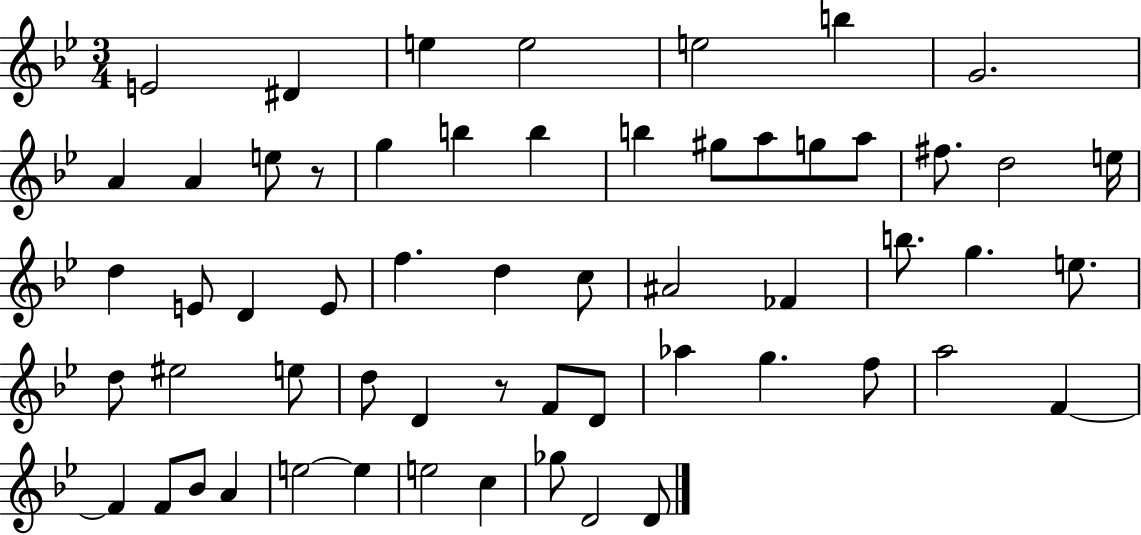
E4/h D#4/q E5/q E5/h E5/h B5/q G4/h. A4/q A4/q E5/e R/e G5/q B5/q B5/q B5/q G#5/e A5/e G5/e A5/e F#5/e. D5/h E5/s D5/q E4/e D4/q E4/e F5/q. D5/q C5/e A#4/h Fb4/q B5/e. G5/q. E5/e. D5/e E#5/h E5/e D5/e D4/q R/e F4/e D4/e Ab5/q G5/q. F5/e A5/h F4/q F4/q F4/e Bb4/e A4/q E5/h E5/q E5/h C5/q Gb5/e D4/h D4/e